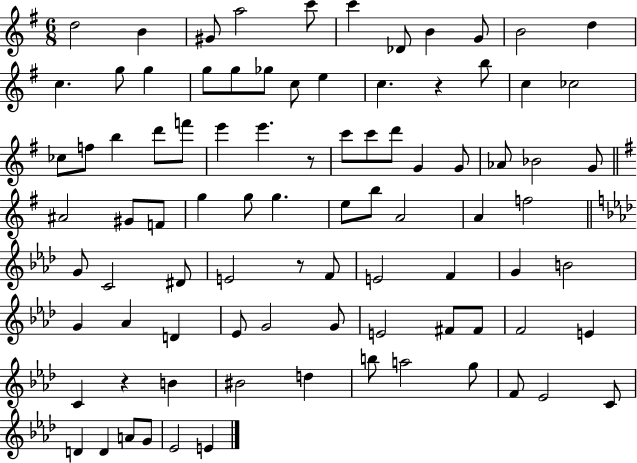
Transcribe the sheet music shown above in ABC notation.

X:1
T:
M:6/8
L:1/8
K:G
d4 B2 | ^G a4 c' | c'2 _D B2 G | B4 d2 |
c3 g g2 | g g _g c e2 | c3 z2 b | c2 _c4 |
_c =f b2 d' =f' | e'2 e'3 z | c' c' d' G2 G | _A _B4 G ||
K:G
^A4 ^G =F | g2 g g3 | e b A4 | A2 =f4 ||
K:Fm
G C4 ^D | =E4 z F | =E4 F2 | G2 =B4 |
G2 A2 =D2 | E G4 G | =E4 ^F ^F | F4 =E2 |
C2 z2 =B2 | ^B4 =d2 | =b =a4 g | F E4 C |
=D2 =D2 =A G | E4 =E2 |]